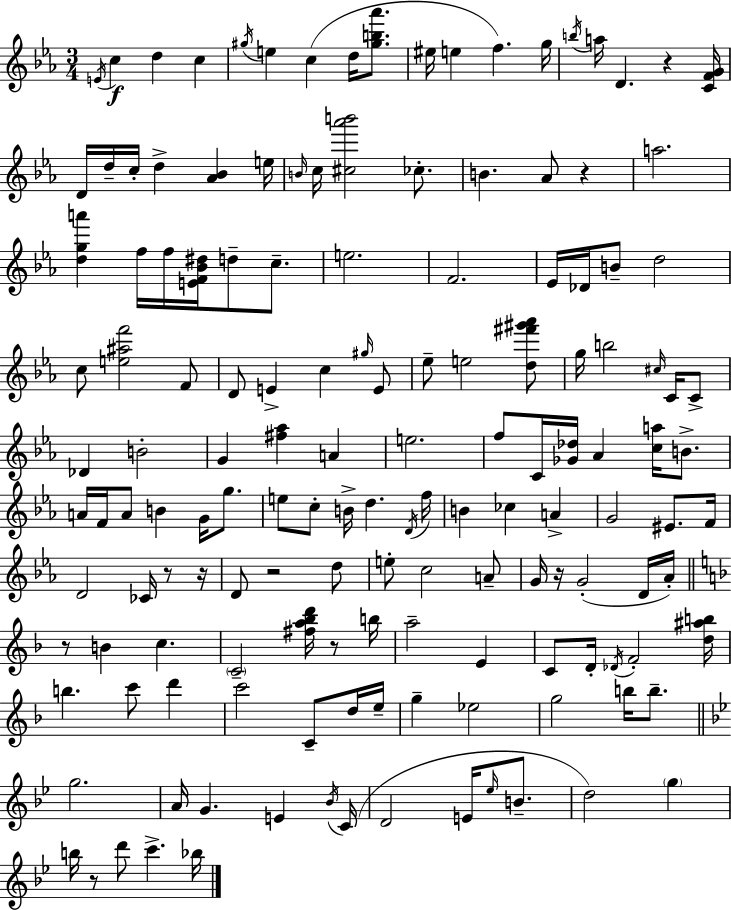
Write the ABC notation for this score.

X:1
T:
M:3/4
L:1/8
K:Eb
{/=E/2} !f!c2 d2 c2 | {/^g/2} =e2 (c2 d/2 [^g=ba']3/2 | ^e/2 =e2 f3) g/2 | {/=b/2} =a/2 D3 z2 [CFG]/2 |
D/2 !tenuto!d/2 .c/2 !accent!d2 [AB]2 =e/2 | {=B/2} c/2 [^ca'=b']4 ._c3/2 | =B3 A z2 | =a6 |
[dg=a']2 f/2 f/2 [=EFB^d]/2 !tenuto!=d !tenuto!c3/2 | =e6 | F6 | E/2 _D/2 !tenuto!=B =d4 |
c [=e^af']4 F | D !accent!=E2 c2 {^g/2} =E | !tenuto!e =e4 [d^f'^g'a'] | g/2 =b4 {^c/2} =C/2 !accent!=C |
_D2 .=B4 | G2 [^fa]2 =A2 | =e6 | f C/2 [_G_d]/2 A2 [c=a]/2 !accent!=B3/2 |
=A/2 F/2 =A =B2 G/2 g3/2 | =e .c !accent!=B/2 d3 {/D/2} f/2 | =B2 _c2 !accent!=A2 | G4 ^E3/2 F/2 |
D4 _C/2 z z/2 | D z4 d | .=e c4 !tenuto!=A | G/2 z/2 (.G4 D/2 .A/2) ||
K:F
z =B2 c3 | !tenuto!C4 [^fabd']/2 z =b/2 | !tenuto!a4 E2 | C .D/2 {/_D/2} .F4 [=d^a=b]/2 |
=b3 c' d'2 | c'4 !tenuto!C d/2 !tenuto!e/2 | !tenuto!g2 _e4 | g4 =b/2 !tenuto!=b3/2 ||
K:Bb
g6 | A/2 G3 =E2 {/B/2} (C/2 | D4 =E/2 {_e/2} !tenuto!=B3/2 | d4) g2 |
=b/2 z d' !accent!c'3 _b/2 |]